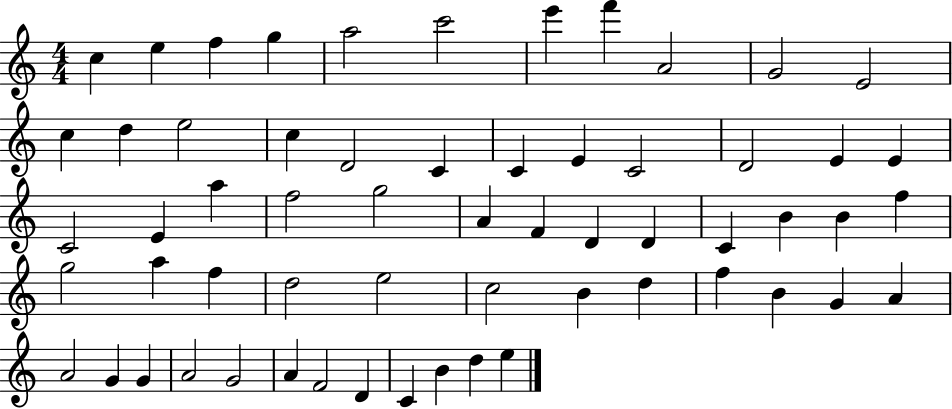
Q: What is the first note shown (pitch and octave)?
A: C5